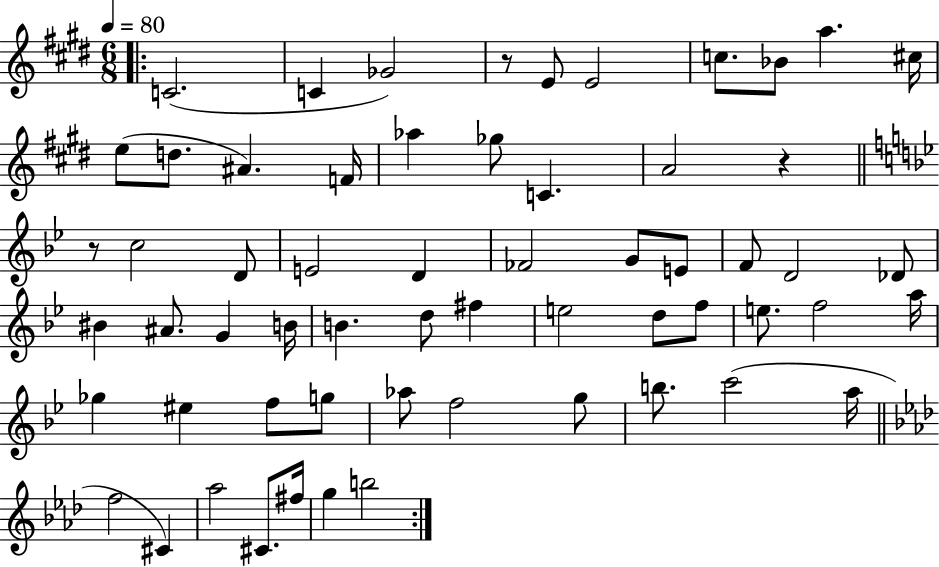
X:1
T:
M:6/8
L:1/8
Q:1/4=80
K:E
|: (=C6 | =C2 _G4) | z E E4 | =c3/2 _B a3 ^c/2 |
(e =d3/2 ^A3) =F/2 | _a2 _g =C3 | A4 z2 ||
K:Bb
z c4 D | =E4 D2 | _F4 G =E | F D4 _D |
^B2 ^A3/2 G2 =B/2 | =B3 d ^f2 | =e4 d f | =e3/2 f4 a/2 |
_g2 ^e2 f =g | _a f4 g | =b3/2 (c'4 a/2 ||
K:Ab
f4 ^C2) | a4 ^C3/2 ^f/2 | g2 =b4 :|